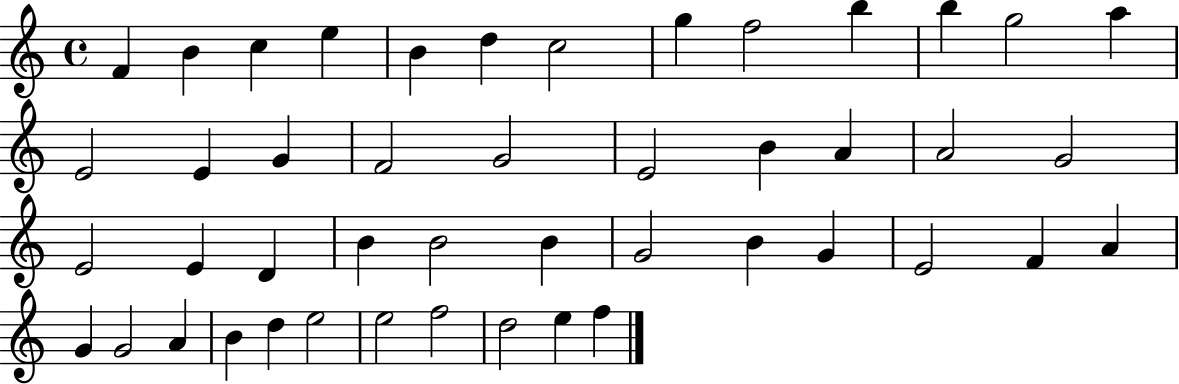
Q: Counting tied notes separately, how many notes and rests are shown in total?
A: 46